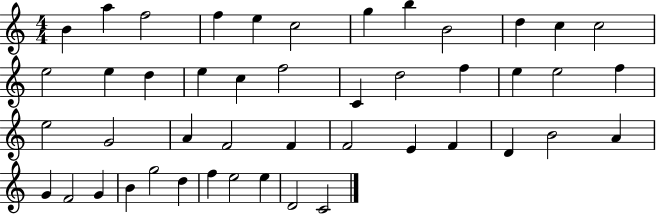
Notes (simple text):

B4/q A5/q F5/h F5/q E5/q C5/h G5/q B5/q B4/h D5/q C5/q C5/h E5/h E5/q D5/q E5/q C5/q F5/h C4/q D5/h F5/q E5/q E5/h F5/q E5/h G4/h A4/q F4/h F4/q F4/h E4/q F4/q D4/q B4/h A4/q G4/q F4/h G4/q B4/q G5/h D5/q F5/q E5/h E5/q D4/h C4/h